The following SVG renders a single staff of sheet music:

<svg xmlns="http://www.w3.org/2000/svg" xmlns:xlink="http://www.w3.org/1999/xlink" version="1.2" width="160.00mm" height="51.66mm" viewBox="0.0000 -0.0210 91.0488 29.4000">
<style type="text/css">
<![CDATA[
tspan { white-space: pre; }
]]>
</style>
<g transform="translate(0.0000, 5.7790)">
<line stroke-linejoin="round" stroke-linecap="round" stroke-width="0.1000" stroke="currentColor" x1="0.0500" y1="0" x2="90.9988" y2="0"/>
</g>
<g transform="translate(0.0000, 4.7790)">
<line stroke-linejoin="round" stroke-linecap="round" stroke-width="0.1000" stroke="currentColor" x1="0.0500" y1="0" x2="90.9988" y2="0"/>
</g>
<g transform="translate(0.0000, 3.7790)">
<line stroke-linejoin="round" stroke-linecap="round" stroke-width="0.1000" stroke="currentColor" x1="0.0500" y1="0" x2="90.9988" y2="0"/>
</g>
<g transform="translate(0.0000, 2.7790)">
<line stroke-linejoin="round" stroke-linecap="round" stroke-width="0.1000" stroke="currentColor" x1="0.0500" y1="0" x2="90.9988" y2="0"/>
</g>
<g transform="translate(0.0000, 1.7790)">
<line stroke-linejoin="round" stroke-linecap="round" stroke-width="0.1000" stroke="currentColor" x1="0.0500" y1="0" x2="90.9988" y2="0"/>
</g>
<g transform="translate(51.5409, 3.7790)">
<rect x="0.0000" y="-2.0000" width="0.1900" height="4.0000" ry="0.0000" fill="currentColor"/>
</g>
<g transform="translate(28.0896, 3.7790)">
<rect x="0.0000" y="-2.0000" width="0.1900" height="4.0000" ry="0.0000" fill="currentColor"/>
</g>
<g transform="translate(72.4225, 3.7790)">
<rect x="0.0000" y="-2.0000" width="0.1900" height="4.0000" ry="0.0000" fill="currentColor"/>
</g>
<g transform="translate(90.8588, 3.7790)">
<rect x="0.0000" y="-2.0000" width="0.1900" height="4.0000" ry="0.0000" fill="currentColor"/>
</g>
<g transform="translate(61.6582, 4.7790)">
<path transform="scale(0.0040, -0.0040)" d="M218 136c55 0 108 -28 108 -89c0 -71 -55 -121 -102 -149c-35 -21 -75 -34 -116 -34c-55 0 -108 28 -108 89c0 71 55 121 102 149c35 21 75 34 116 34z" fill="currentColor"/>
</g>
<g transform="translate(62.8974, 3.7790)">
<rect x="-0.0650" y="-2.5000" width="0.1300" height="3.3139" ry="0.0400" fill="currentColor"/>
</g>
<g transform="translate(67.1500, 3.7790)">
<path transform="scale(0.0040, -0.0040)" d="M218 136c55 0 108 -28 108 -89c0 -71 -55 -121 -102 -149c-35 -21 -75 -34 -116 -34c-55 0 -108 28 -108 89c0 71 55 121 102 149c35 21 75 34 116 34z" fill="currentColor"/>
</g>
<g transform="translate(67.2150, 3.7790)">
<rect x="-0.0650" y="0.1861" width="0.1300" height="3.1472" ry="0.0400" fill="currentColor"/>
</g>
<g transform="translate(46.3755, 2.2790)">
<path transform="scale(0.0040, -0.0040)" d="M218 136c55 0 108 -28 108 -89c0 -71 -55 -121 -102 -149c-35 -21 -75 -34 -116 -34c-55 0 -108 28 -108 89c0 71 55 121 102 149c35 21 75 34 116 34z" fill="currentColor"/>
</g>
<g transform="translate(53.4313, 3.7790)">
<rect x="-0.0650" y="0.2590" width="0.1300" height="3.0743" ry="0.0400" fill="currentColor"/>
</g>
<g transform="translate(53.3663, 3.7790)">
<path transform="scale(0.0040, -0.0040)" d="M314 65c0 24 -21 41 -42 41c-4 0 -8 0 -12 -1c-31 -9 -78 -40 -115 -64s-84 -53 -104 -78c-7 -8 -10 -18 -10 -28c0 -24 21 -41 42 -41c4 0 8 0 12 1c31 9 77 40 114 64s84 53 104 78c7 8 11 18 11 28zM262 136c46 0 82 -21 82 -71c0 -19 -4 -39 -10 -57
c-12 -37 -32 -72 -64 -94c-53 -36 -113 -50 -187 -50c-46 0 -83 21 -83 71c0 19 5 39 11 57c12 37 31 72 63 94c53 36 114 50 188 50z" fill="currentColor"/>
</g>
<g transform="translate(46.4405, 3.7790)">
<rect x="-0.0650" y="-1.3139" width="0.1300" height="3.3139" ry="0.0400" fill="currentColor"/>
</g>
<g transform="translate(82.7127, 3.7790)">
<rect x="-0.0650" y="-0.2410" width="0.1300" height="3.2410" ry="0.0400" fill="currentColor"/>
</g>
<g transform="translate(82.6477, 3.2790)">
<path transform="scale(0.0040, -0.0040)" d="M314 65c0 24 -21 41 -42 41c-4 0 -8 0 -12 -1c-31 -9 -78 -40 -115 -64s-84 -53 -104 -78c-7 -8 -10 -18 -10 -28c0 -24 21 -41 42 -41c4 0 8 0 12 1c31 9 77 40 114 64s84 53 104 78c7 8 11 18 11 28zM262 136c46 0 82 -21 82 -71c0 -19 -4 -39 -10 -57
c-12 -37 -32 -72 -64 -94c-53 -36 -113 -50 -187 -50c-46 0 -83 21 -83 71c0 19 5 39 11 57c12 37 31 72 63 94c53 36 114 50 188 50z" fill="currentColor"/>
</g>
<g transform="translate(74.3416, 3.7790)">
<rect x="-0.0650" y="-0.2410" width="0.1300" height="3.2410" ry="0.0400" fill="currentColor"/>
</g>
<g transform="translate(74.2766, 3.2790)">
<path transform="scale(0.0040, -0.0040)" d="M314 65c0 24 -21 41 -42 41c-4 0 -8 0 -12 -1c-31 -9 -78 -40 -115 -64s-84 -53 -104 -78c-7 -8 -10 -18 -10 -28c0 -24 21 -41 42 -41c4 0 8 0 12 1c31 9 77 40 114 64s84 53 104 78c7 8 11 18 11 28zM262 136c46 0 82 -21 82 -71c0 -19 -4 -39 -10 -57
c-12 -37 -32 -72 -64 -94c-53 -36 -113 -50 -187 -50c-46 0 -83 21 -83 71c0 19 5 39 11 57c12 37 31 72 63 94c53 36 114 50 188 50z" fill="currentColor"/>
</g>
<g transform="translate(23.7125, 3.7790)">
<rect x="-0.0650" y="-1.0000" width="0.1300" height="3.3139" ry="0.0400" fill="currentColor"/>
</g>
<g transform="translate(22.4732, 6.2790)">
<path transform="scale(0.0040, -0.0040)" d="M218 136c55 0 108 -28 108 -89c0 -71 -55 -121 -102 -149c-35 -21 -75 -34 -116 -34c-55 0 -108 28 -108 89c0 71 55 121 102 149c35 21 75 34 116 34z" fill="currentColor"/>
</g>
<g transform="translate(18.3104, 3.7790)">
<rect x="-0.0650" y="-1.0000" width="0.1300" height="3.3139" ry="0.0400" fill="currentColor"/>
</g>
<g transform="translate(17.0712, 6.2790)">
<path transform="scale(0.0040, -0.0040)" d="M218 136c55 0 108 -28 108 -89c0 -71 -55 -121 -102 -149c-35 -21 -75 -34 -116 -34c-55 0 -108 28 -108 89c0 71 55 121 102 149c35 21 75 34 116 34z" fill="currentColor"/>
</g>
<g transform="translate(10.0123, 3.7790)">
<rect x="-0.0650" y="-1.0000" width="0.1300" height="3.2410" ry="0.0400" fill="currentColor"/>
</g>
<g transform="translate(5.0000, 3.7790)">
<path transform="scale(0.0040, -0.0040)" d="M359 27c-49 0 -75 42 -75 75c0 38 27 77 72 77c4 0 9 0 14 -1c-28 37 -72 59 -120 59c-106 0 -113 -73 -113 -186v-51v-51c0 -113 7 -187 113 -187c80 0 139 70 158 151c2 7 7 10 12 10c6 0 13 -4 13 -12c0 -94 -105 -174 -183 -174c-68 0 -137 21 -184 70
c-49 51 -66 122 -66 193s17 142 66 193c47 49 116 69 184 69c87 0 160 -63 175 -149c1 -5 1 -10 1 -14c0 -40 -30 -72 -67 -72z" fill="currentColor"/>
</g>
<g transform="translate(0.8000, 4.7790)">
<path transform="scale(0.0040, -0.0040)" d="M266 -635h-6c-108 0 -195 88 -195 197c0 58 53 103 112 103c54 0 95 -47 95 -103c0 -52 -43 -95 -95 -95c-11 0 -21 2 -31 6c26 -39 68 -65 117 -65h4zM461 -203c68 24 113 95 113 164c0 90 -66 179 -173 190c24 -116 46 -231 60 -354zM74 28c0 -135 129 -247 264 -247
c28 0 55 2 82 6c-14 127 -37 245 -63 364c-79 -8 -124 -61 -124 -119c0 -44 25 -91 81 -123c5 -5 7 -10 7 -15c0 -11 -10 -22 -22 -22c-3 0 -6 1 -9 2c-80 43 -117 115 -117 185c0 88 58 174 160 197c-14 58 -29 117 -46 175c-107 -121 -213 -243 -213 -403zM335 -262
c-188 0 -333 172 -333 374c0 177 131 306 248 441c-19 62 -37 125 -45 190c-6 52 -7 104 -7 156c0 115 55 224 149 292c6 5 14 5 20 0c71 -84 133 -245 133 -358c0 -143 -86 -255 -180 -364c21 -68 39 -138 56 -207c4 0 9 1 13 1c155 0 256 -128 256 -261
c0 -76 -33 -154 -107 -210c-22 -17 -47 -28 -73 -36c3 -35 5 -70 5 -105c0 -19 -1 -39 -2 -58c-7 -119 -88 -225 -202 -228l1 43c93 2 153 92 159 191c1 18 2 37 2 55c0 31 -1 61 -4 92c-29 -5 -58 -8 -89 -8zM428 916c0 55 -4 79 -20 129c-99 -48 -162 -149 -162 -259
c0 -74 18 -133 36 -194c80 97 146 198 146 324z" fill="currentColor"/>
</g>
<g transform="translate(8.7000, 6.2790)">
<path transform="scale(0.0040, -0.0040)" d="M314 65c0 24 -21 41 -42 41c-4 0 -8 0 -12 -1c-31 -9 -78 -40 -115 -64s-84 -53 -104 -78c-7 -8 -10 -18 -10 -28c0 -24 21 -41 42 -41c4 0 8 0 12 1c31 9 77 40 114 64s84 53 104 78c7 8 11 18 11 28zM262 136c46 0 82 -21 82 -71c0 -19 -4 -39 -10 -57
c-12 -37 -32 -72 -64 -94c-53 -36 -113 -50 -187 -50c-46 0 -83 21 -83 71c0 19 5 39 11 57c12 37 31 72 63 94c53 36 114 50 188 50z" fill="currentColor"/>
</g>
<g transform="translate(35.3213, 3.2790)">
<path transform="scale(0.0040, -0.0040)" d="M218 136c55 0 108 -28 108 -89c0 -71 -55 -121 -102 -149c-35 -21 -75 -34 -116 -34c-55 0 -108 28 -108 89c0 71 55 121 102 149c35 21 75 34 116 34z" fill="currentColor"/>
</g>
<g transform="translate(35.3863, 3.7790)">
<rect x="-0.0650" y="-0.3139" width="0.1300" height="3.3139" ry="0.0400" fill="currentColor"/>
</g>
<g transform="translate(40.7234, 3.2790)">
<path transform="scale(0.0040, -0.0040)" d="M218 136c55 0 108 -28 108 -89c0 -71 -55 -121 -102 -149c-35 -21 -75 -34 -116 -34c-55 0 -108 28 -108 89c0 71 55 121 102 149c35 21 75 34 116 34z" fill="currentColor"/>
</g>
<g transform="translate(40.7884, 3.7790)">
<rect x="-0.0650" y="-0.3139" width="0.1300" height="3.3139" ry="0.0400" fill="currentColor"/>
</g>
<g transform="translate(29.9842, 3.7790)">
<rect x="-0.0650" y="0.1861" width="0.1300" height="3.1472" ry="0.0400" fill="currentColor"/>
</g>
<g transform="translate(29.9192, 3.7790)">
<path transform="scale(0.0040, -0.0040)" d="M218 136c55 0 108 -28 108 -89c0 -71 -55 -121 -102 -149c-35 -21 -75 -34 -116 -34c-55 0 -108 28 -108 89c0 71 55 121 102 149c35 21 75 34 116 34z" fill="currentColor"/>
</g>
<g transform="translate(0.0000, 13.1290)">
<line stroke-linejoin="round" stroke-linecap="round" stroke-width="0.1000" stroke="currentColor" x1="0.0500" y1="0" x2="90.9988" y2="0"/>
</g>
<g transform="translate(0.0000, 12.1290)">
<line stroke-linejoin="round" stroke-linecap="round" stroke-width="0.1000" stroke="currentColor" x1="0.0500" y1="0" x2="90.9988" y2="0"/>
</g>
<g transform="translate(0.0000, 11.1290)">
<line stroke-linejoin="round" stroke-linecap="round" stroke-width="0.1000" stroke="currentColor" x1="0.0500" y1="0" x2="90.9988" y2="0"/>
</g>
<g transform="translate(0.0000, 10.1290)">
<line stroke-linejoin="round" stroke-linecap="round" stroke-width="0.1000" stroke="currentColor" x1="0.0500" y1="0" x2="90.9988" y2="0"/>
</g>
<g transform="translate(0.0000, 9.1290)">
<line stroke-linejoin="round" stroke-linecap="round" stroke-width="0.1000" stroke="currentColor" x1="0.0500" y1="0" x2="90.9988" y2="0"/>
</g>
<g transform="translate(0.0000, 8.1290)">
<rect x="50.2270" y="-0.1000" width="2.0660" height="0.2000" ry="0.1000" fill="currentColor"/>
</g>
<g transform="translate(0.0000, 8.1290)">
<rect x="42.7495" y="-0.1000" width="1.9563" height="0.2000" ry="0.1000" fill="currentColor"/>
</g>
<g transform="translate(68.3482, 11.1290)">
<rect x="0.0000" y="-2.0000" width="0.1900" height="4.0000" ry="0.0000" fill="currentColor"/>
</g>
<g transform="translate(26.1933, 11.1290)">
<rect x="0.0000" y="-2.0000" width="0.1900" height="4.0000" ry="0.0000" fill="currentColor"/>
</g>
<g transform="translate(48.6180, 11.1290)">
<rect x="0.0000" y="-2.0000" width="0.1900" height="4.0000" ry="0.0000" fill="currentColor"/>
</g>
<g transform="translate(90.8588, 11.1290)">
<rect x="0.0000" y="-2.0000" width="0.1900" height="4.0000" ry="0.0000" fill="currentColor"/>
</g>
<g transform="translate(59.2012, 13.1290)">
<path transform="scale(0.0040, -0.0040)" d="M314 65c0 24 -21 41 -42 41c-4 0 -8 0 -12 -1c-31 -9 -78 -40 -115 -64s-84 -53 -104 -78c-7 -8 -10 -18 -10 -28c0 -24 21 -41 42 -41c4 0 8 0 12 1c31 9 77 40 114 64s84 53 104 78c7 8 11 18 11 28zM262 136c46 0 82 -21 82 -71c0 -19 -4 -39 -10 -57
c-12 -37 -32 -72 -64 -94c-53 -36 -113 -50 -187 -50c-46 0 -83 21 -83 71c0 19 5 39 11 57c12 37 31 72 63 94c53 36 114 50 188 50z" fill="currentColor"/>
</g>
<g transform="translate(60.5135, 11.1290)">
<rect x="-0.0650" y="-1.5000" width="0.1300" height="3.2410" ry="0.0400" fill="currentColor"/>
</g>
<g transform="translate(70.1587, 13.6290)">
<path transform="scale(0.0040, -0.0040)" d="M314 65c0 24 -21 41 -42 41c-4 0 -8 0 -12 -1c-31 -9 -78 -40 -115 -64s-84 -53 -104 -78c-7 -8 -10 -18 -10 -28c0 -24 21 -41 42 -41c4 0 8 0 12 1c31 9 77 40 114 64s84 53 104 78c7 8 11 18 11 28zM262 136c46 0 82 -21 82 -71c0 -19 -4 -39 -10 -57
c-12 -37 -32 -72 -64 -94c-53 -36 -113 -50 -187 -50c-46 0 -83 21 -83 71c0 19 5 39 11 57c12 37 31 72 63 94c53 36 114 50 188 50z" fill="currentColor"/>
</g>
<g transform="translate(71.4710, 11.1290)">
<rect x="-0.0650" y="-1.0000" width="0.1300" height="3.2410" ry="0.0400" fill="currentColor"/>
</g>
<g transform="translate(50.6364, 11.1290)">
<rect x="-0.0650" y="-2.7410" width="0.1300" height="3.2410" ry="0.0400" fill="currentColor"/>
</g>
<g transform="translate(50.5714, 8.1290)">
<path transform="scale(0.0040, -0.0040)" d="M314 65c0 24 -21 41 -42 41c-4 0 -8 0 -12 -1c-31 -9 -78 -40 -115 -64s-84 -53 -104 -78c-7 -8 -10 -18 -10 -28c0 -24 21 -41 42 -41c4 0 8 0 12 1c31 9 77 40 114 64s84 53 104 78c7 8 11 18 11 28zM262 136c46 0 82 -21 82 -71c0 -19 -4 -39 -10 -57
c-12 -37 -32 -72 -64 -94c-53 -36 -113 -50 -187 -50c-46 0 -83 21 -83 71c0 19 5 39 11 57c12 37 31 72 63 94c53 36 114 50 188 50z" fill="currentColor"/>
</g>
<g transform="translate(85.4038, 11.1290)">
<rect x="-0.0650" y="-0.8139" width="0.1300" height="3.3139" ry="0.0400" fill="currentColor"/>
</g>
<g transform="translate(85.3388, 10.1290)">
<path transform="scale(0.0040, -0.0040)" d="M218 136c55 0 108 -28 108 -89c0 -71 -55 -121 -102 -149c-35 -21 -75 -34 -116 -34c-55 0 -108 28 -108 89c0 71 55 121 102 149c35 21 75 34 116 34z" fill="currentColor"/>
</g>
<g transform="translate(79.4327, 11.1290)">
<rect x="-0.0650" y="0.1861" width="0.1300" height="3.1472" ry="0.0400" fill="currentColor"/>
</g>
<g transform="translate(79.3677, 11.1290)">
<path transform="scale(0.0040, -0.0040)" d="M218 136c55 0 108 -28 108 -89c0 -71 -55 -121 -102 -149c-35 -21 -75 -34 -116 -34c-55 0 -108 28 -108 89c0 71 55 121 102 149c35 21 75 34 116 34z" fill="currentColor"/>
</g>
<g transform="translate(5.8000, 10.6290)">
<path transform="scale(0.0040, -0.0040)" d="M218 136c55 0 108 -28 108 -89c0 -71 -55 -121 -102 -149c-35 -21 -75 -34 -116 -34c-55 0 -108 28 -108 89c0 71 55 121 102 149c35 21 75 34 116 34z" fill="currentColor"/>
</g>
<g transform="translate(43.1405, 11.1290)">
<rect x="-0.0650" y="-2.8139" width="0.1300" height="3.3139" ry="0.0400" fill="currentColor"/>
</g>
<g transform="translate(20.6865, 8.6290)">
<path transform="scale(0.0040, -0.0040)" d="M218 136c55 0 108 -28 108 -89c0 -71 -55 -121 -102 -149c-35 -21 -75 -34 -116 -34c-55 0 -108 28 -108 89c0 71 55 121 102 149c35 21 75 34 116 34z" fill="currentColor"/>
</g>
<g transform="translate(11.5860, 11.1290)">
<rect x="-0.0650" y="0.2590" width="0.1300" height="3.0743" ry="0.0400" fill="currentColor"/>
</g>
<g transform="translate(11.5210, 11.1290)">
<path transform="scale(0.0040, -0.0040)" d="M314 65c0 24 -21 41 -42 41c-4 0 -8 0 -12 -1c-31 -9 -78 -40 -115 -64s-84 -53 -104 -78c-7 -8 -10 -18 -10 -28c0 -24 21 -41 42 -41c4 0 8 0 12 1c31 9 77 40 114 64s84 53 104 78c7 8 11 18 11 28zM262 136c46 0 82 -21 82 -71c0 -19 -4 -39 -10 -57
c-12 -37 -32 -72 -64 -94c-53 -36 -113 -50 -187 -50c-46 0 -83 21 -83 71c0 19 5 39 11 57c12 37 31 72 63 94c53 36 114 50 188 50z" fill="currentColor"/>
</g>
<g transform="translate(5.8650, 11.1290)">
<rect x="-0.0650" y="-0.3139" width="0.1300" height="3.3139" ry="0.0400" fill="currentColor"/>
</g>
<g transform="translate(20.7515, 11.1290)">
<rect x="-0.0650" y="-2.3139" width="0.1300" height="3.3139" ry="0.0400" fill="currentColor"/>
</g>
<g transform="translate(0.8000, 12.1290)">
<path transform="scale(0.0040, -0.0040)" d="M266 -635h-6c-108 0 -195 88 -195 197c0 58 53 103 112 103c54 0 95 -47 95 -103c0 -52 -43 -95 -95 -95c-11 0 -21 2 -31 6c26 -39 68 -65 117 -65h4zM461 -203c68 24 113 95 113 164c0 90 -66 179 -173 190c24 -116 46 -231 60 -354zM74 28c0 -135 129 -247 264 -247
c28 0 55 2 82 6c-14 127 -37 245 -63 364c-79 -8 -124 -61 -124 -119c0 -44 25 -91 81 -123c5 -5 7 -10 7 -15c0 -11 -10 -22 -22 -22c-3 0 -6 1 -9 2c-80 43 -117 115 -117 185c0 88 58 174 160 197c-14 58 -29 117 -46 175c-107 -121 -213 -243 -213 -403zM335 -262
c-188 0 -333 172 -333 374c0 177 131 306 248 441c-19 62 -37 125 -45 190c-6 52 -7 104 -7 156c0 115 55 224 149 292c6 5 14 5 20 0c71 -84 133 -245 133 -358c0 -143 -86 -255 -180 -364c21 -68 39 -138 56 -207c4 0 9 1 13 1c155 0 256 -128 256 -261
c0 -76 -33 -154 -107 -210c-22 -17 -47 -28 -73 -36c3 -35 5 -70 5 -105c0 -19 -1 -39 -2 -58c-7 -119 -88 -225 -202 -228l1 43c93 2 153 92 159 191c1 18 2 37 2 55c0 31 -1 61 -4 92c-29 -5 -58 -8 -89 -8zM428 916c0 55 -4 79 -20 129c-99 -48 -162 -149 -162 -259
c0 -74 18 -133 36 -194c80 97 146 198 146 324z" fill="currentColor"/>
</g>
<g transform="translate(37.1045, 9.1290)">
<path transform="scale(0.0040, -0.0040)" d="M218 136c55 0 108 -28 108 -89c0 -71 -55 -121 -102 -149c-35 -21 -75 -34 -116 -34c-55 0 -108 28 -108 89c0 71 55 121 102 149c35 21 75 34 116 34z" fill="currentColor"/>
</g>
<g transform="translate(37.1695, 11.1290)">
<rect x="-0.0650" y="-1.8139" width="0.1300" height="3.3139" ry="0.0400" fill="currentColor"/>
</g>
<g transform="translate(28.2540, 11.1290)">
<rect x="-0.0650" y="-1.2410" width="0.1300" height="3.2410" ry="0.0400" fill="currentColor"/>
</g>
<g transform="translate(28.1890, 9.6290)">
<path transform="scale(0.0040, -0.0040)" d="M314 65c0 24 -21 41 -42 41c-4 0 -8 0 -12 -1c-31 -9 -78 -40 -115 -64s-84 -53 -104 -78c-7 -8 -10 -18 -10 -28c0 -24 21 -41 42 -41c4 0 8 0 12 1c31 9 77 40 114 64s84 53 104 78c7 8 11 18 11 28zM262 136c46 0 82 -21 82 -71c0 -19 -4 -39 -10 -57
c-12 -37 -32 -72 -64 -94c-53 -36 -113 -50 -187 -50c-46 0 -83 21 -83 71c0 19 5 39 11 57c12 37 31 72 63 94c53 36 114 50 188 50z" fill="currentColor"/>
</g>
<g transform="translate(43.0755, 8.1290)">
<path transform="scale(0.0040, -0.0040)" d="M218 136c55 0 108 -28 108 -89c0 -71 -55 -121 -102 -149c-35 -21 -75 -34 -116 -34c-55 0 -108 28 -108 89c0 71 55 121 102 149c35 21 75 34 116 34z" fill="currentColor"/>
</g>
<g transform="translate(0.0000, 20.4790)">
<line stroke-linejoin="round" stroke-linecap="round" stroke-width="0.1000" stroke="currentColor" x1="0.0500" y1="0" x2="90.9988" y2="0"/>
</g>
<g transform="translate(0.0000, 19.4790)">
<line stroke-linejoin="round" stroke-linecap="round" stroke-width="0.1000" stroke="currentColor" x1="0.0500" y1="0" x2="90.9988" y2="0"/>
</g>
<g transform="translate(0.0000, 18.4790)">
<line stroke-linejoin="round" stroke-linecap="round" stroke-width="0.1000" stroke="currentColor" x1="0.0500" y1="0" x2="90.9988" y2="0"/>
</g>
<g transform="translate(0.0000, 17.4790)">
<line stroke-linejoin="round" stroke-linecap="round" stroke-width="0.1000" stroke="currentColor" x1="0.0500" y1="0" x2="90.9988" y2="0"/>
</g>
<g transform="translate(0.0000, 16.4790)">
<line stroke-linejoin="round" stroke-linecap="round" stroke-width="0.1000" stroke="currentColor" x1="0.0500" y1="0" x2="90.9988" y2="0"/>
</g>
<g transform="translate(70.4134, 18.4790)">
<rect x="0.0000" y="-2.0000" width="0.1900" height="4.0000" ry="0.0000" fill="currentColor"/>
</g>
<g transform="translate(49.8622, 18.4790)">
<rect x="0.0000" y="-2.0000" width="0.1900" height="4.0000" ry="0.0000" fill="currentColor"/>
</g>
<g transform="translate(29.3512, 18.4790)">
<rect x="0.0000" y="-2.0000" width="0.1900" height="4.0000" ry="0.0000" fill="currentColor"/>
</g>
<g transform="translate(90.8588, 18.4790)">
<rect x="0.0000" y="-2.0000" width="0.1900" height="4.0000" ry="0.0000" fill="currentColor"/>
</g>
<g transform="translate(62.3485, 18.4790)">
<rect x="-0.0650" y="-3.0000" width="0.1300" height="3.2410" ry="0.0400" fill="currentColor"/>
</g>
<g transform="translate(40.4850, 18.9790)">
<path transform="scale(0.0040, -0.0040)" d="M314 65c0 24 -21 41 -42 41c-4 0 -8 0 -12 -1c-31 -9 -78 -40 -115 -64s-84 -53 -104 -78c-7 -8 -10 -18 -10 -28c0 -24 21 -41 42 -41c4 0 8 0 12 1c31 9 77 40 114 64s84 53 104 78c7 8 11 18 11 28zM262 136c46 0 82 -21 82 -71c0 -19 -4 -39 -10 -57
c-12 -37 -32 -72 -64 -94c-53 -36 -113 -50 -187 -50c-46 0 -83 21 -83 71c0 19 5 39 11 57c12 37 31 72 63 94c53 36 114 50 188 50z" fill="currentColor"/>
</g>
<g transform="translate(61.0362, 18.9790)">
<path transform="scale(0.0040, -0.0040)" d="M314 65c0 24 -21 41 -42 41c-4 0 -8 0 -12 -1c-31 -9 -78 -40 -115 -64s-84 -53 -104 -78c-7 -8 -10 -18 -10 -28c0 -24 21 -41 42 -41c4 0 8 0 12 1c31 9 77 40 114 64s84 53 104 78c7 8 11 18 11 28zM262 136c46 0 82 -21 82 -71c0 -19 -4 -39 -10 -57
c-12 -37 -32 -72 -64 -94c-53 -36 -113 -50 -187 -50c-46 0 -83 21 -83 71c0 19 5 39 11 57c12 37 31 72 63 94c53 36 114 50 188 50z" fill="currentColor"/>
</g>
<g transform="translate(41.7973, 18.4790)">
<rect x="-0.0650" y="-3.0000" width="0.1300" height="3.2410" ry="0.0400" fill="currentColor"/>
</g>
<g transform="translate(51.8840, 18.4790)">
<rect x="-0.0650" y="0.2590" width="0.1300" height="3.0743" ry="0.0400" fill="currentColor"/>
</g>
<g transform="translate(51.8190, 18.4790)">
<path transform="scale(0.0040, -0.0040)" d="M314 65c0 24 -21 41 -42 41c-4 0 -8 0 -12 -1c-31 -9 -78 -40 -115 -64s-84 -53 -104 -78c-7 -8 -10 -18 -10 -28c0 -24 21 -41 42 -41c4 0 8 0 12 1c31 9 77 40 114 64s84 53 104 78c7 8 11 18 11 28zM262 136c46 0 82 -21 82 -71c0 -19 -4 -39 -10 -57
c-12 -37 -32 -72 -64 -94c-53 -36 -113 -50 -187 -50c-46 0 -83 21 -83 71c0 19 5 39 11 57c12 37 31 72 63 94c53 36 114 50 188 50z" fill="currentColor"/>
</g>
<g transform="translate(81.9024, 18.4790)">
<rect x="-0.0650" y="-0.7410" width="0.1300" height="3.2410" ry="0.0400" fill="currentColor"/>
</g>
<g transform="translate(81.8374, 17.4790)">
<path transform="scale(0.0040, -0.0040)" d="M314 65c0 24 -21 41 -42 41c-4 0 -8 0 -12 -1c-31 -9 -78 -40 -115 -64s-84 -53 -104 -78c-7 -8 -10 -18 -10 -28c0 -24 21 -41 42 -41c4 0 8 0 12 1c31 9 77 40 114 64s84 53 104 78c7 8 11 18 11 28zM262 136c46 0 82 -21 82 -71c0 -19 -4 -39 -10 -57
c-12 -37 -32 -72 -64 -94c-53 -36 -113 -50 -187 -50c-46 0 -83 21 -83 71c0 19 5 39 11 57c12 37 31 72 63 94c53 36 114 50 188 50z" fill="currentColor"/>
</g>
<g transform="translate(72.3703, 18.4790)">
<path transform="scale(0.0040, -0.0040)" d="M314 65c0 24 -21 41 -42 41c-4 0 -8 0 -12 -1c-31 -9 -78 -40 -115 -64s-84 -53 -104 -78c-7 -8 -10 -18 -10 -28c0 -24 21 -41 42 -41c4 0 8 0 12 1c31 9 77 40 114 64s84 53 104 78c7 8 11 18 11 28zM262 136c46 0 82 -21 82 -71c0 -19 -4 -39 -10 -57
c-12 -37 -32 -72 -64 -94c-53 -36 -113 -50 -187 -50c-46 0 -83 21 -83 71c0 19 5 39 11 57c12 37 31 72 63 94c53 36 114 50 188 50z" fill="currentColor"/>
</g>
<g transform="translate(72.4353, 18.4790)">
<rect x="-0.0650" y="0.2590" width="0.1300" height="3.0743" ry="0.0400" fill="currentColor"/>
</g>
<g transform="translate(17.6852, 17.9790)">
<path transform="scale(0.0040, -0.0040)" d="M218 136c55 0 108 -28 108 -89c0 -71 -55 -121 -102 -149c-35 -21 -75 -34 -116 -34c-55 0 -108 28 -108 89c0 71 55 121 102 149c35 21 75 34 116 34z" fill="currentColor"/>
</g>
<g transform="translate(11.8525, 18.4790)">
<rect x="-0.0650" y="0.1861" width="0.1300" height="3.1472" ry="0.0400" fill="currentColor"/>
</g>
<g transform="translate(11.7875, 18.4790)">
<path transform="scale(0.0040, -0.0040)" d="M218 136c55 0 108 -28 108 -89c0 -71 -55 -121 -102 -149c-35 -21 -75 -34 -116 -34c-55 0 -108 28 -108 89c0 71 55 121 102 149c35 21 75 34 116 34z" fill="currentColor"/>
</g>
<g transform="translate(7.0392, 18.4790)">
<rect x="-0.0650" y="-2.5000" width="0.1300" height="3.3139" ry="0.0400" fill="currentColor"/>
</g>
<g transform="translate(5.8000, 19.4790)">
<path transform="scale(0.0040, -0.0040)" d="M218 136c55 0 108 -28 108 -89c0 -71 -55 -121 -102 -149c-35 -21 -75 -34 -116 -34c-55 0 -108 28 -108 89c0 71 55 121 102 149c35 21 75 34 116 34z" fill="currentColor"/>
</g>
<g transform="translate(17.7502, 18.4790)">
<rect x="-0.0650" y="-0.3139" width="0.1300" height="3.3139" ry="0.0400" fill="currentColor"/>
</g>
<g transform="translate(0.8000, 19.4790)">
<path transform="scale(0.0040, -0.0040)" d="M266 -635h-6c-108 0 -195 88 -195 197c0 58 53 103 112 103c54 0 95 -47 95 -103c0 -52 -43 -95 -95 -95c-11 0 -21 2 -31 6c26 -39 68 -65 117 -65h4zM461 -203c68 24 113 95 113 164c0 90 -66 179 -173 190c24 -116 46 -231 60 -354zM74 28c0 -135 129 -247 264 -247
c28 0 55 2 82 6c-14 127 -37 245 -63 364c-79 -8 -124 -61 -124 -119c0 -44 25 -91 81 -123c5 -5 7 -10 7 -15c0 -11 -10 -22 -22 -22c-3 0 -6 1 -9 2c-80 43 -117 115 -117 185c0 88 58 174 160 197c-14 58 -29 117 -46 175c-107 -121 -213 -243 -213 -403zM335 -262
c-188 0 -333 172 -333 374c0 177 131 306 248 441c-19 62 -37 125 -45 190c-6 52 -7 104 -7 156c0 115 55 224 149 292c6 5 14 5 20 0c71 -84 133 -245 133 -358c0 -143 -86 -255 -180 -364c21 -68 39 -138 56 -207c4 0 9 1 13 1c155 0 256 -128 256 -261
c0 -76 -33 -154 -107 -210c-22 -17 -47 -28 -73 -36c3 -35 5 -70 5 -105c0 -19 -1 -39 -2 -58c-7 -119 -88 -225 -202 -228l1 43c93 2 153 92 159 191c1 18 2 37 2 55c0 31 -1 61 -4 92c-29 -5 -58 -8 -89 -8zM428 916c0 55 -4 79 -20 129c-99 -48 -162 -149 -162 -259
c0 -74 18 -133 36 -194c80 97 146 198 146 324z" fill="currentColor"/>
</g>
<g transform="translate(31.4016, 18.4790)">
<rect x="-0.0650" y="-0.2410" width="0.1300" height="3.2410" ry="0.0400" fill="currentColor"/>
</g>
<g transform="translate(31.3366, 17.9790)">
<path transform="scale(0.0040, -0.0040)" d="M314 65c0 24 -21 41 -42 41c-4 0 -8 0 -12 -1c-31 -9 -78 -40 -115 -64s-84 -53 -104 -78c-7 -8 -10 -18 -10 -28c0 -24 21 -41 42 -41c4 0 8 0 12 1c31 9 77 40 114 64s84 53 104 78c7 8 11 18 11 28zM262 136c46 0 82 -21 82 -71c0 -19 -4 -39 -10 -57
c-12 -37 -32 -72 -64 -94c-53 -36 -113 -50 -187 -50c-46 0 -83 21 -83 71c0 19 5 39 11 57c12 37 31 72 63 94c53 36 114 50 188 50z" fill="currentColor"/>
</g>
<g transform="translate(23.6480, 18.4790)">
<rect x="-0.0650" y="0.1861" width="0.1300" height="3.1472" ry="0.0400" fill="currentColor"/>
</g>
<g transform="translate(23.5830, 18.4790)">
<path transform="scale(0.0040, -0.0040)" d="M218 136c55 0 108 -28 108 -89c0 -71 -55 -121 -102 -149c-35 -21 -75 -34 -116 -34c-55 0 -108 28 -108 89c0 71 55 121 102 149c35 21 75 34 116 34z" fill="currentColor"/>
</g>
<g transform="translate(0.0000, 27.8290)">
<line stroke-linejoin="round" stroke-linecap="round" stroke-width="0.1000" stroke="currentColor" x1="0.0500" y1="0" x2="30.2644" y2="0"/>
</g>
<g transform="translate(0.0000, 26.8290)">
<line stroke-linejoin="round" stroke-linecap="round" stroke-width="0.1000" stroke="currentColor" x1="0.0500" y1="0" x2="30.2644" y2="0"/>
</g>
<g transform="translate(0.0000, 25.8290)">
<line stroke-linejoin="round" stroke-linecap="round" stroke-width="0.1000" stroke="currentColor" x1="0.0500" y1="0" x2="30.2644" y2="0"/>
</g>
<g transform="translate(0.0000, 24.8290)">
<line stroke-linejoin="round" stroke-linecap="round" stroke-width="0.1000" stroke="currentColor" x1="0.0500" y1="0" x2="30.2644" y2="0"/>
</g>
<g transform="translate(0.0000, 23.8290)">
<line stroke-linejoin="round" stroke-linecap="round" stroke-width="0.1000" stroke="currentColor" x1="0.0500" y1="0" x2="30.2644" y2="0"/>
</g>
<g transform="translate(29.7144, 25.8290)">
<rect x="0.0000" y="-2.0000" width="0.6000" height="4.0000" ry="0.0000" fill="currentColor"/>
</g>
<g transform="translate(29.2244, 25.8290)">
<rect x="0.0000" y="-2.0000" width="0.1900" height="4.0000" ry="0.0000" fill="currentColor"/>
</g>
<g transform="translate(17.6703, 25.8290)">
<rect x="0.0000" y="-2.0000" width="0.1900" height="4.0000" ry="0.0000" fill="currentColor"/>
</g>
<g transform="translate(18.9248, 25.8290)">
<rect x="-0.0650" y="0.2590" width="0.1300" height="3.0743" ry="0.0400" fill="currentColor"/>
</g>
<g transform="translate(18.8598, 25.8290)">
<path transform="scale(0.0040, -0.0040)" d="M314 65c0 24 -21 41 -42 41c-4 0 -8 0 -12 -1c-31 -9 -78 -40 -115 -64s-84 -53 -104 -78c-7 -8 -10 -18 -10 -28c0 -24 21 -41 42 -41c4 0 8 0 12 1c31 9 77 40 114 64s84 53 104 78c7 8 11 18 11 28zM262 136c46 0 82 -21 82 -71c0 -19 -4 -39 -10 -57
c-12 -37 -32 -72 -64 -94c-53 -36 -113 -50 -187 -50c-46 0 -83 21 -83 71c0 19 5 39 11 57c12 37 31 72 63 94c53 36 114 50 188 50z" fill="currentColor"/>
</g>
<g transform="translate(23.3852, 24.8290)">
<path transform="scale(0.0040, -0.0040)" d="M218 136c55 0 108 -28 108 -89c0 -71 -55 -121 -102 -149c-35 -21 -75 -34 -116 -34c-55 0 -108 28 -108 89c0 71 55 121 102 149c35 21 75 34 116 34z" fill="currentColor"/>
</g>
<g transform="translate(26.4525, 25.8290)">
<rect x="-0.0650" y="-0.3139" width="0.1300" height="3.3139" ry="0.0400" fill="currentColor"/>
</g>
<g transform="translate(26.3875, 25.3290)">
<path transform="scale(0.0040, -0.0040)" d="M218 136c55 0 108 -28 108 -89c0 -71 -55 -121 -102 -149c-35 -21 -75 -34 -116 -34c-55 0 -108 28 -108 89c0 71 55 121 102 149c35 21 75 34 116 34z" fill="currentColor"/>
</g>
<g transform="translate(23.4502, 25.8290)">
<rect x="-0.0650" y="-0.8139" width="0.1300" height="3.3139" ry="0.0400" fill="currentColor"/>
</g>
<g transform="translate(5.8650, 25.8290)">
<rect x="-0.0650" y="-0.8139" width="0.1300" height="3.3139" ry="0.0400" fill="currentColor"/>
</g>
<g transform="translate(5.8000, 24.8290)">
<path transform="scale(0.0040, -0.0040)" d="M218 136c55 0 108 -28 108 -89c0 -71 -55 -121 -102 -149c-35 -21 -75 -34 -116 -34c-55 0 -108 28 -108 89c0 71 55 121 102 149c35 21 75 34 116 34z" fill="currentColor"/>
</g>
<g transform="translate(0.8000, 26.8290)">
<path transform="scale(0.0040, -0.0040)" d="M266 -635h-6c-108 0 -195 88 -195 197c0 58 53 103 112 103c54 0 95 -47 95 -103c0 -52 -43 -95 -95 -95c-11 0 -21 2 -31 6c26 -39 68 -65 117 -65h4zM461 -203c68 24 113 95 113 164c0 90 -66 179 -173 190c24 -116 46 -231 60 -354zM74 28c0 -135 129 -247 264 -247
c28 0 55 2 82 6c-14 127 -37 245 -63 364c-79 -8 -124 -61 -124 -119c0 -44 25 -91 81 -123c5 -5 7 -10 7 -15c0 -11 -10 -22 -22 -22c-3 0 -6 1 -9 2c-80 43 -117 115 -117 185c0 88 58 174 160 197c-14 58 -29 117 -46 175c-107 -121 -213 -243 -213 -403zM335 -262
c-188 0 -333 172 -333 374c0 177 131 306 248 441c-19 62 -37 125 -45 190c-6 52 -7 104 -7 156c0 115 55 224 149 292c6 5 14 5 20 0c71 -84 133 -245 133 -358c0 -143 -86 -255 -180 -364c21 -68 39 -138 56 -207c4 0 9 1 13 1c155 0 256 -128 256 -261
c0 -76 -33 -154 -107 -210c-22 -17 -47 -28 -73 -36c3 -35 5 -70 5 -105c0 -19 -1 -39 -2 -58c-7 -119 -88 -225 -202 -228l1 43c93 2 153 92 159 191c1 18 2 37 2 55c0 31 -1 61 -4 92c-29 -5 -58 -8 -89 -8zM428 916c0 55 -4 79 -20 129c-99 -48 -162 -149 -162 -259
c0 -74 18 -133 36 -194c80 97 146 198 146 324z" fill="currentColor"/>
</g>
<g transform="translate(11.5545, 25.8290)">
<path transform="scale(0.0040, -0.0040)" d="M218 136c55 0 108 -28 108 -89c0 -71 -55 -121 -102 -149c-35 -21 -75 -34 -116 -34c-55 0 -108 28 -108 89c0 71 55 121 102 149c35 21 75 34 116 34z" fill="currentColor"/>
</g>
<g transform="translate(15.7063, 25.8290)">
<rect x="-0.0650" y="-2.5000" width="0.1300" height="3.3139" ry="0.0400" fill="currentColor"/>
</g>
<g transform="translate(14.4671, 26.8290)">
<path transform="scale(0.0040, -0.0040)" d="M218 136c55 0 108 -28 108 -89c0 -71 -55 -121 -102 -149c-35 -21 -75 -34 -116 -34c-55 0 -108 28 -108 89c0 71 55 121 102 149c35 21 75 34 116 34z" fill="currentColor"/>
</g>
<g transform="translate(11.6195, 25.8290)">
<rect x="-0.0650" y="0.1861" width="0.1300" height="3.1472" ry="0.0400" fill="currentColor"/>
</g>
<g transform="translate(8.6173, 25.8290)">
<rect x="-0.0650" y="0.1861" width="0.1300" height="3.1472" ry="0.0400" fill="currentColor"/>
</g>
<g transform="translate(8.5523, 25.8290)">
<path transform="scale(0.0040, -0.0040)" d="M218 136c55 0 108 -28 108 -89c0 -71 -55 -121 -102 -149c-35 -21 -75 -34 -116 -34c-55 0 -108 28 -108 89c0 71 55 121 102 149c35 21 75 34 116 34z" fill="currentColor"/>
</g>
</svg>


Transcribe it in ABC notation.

X:1
T:
M:C
L:1/8
K:C
D4 D2 D2 | B2 c2 c2 e2 | B4 G2 B2 | c4 c4 |
c2 B4 g2 | e4 f2 a2 | a4 E4 | D4 B2 d2 |
G2 B2 c2 B2 | c4 A4 | B4 A4 | B4 d4 |
d2 B2 B2 G2 | B4 d2 c2 |]